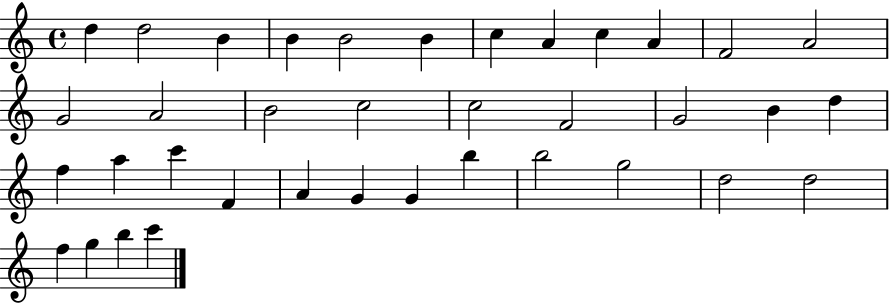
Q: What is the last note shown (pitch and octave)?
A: C6